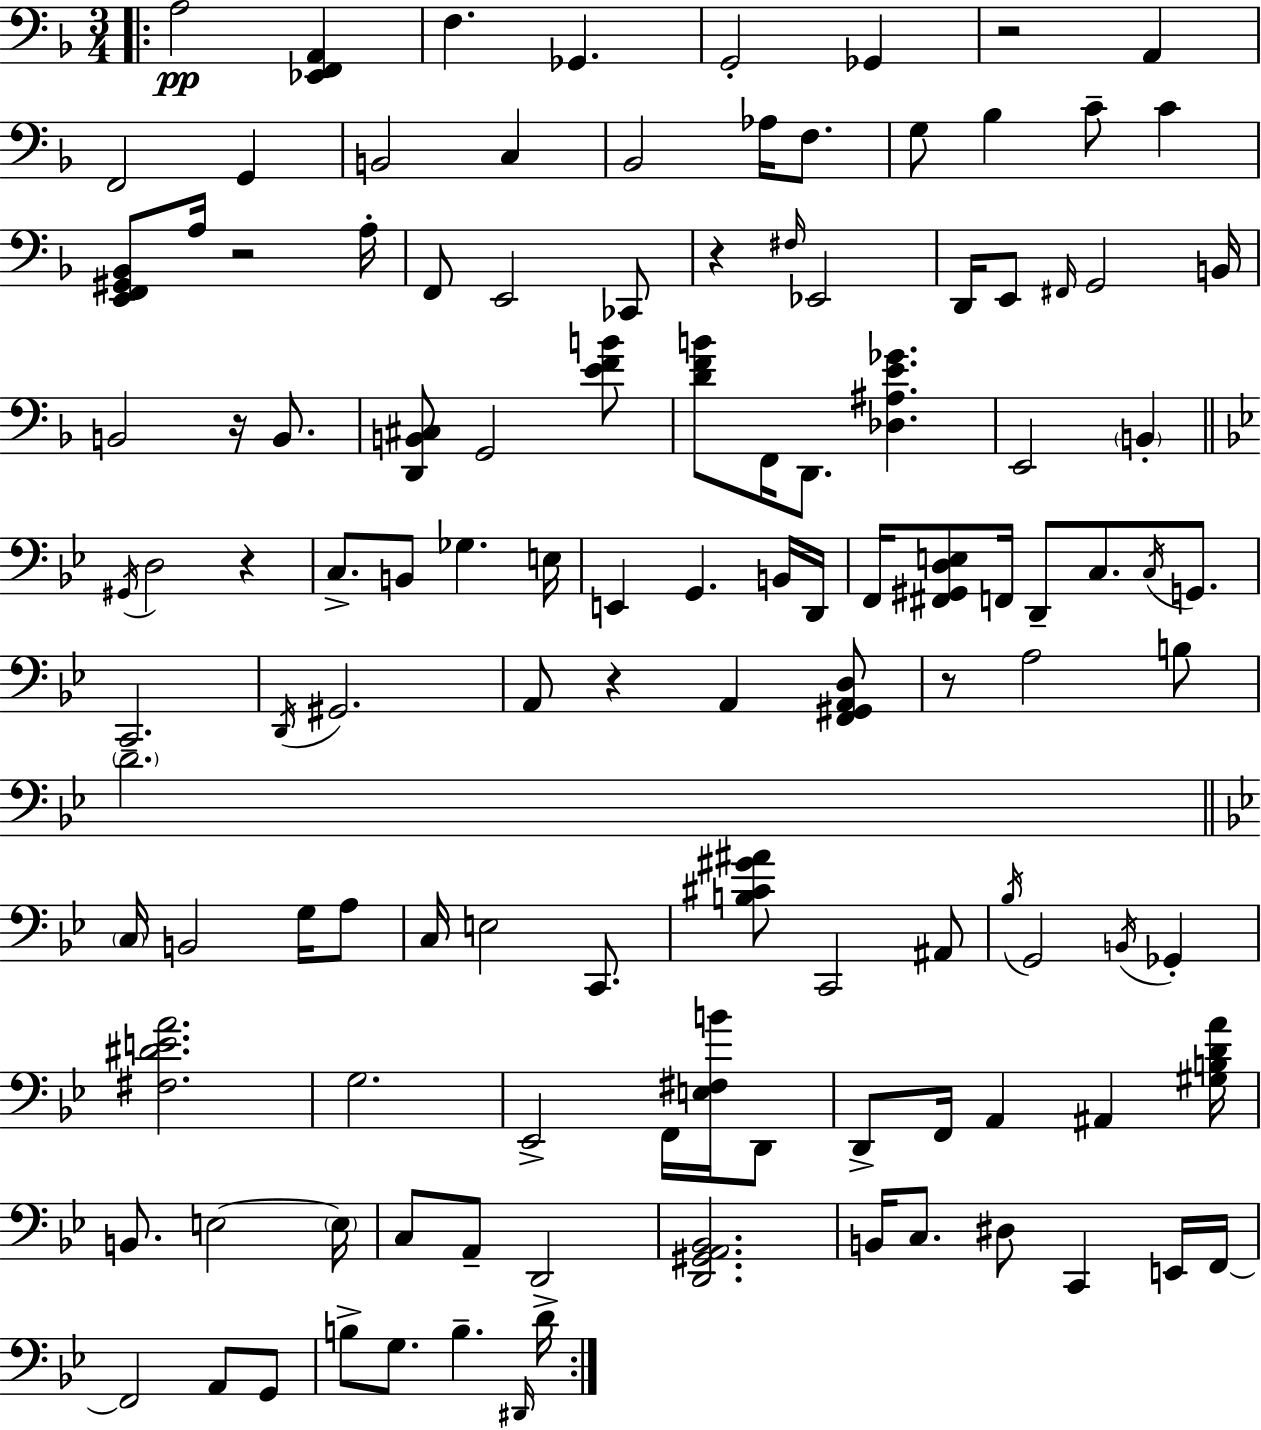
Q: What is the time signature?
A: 3/4